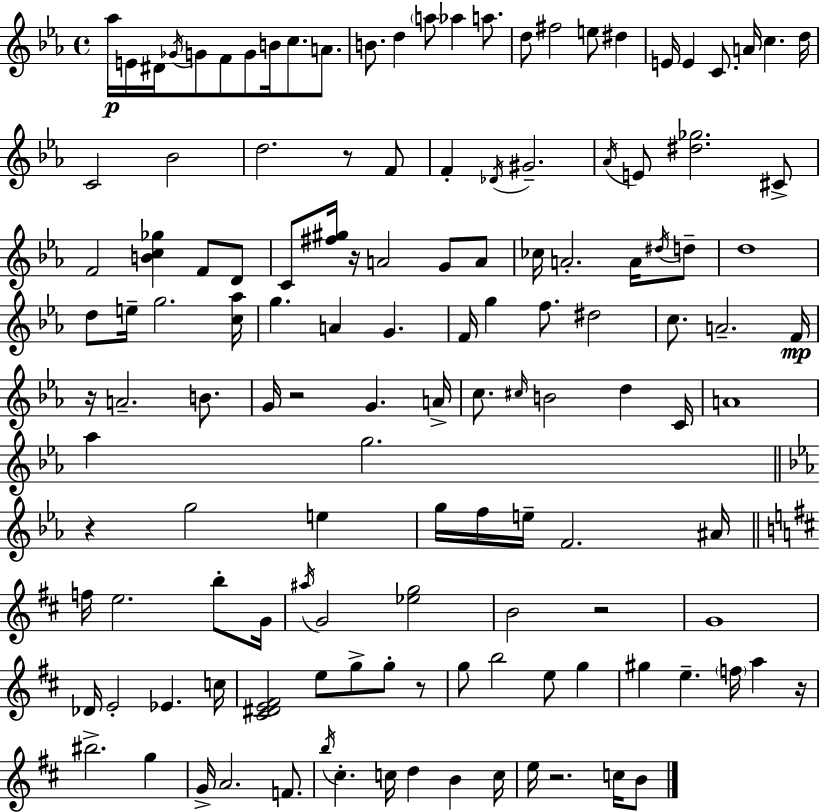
Ab5/s E4/s D#4/s {Gb4/s} G4/e F4/e G4/e B4/s C5/e. A4/e. B4/e. D5/q A5/e Ab5/q A5/e. D5/e F#5/h E5/e D#5/q E4/s E4/q C4/e. A4/s C5/q. D5/s C4/h Bb4/h D5/h. R/e F4/e F4/q {Db4/s} G#4/h. {Ab4/s} E4/e [D#5,Gb5]/h. C#4/e F4/h [B4,C5,Gb5]/q F4/e D4/e C4/e [F#5,G#5]/s R/s A4/h G4/e A4/e Cb5/s A4/h. A4/s {D#5/s} D5/e D5/w D5/e E5/s G5/h. [C5,Ab5]/s G5/q. A4/q G4/q. F4/s G5/q F5/e. D#5/h C5/e. A4/h. F4/s R/s A4/h. B4/e. G4/s R/h G4/q. A4/s C5/e. {C#5/s} B4/h D5/q C4/s A4/w Ab5/q G5/h. R/q G5/h E5/q G5/s F5/s E5/s F4/h. A#4/s F5/s E5/h. B5/e G4/s {A#5/s} G4/h [Eb5,G5]/h B4/h R/h G4/w Db4/s E4/h Eb4/q. C5/s [C#4,D#4,E4,F#4]/h E5/e G5/e G5/e R/e G5/e B5/h E5/e G5/q G#5/q E5/q. F5/s A5/q R/s B#5/h. G5/q G4/s A4/h. F4/e. {B5/s} C#5/q. C5/s D5/q B4/q C5/s E5/s R/h. C5/s B4/e